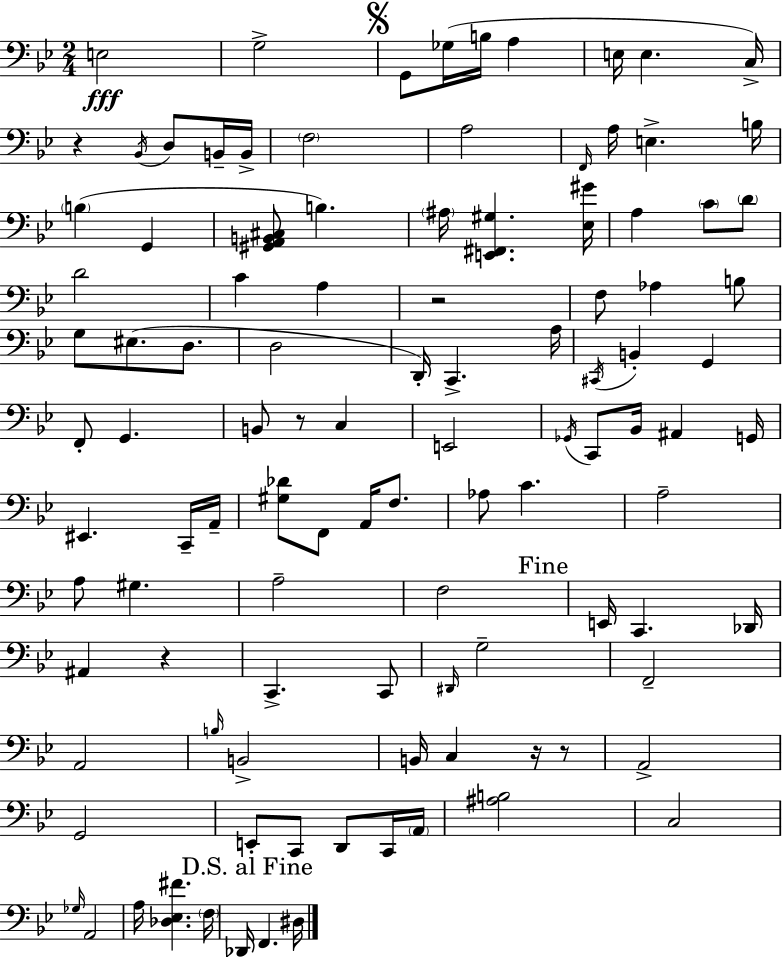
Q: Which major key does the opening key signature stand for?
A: Bb major